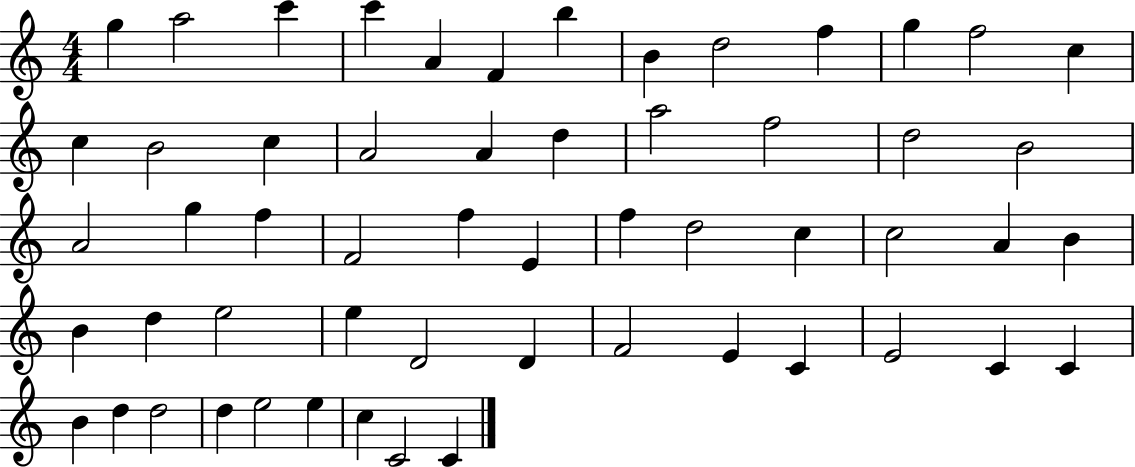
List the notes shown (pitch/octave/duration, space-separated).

G5/q A5/h C6/q C6/q A4/q F4/q B5/q B4/q D5/h F5/q G5/q F5/h C5/q C5/q B4/h C5/q A4/h A4/q D5/q A5/h F5/h D5/h B4/h A4/h G5/q F5/q F4/h F5/q E4/q F5/q D5/h C5/q C5/h A4/q B4/q B4/q D5/q E5/h E5/q D4/h D4/q F4/h E4/q C4/q E4/h C4/q C4/q B4/q D5/q D5/h D5/q E5/h E5/q C5/q C4/h C4/q